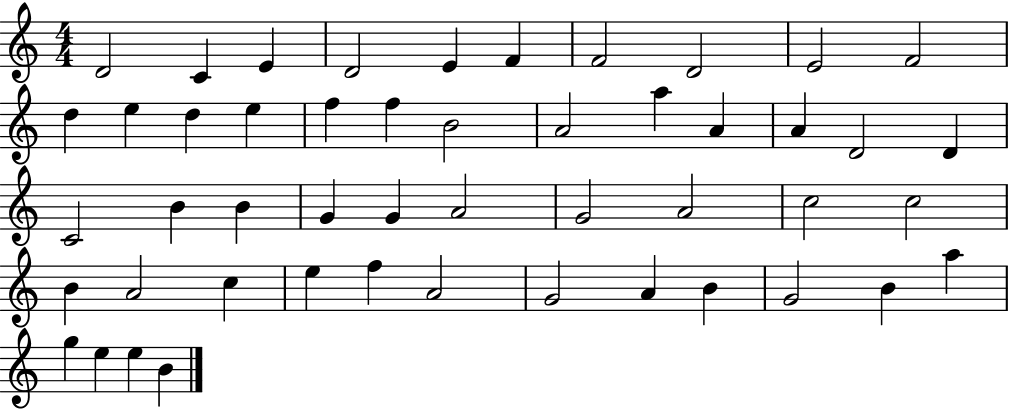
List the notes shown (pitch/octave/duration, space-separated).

D4/h C4/q E4/q D4/h E4/q F4/q F4/h D4/h E4/h F4/h D5/q E5/q D5/q E5/q F5/q F5/q B4/h A4/h A5/q A4/q A4/q D4/h D4/q C4/h B4/q B4/q G4/q G4/q A4/h G4/h A4/h C5/h C5/h B4/q A4/h C5/q E5/q F5/q A4/h G4/h A4/q B4/q G4/h B4/q A5/q G5/q E5/q E5/q B4/q